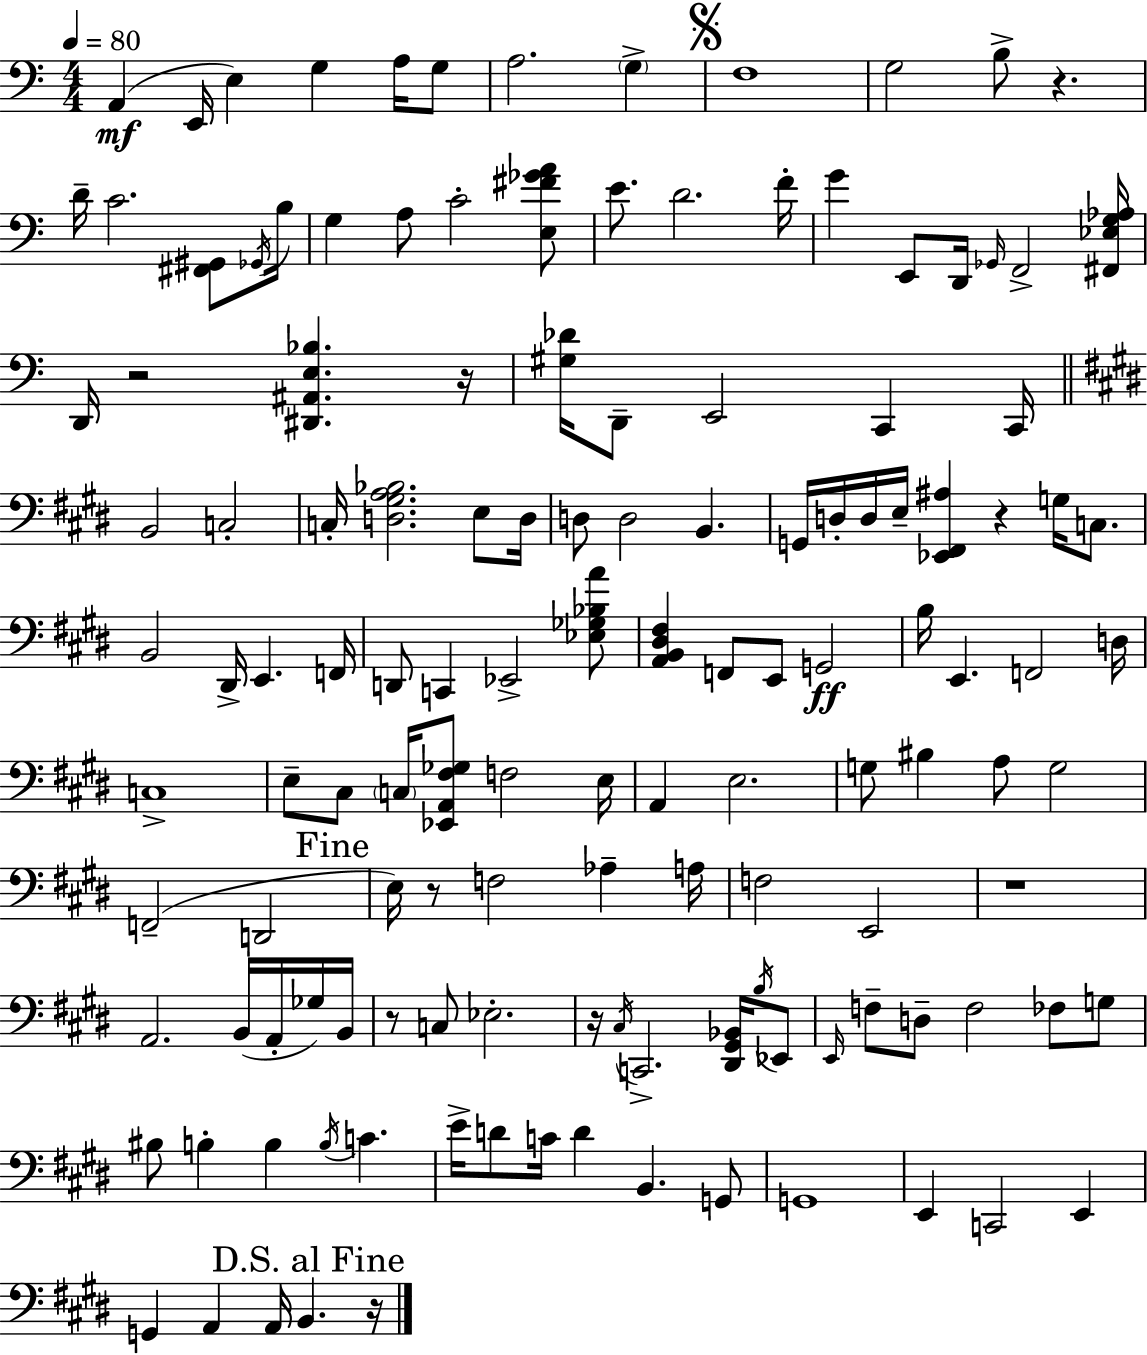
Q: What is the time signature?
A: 4/4